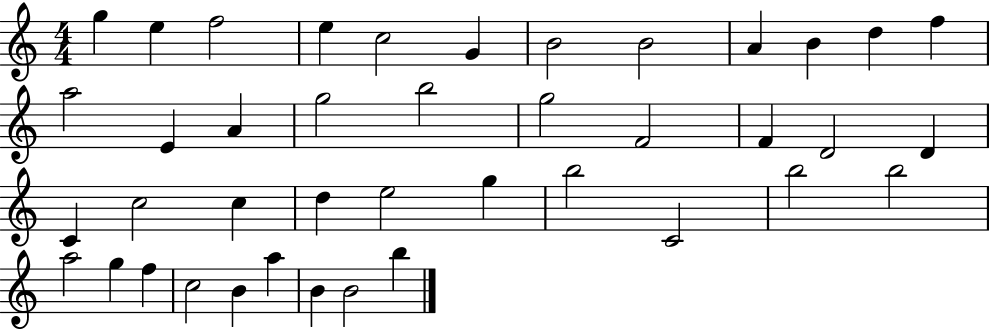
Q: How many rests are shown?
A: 0